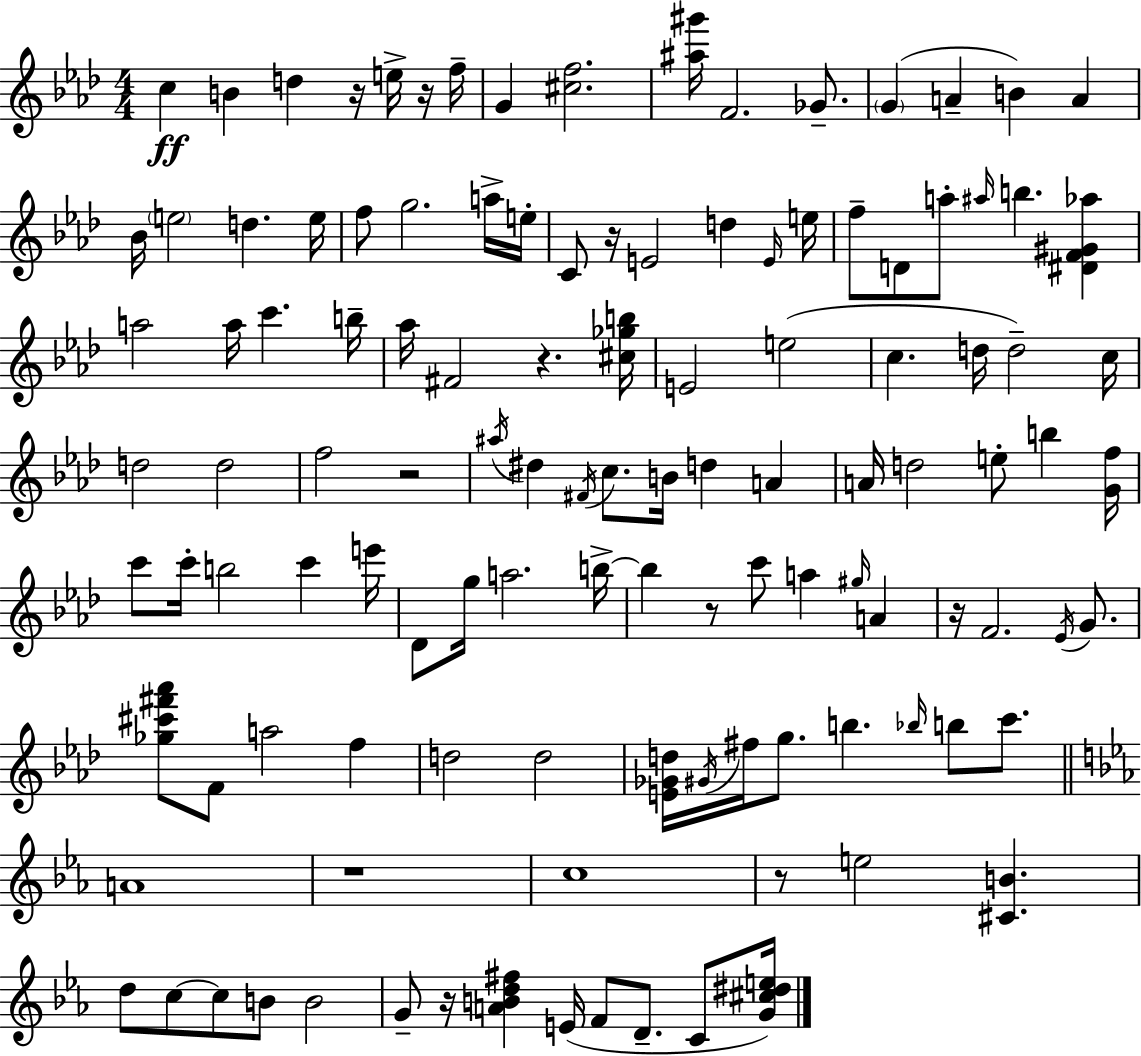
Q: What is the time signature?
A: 4/4